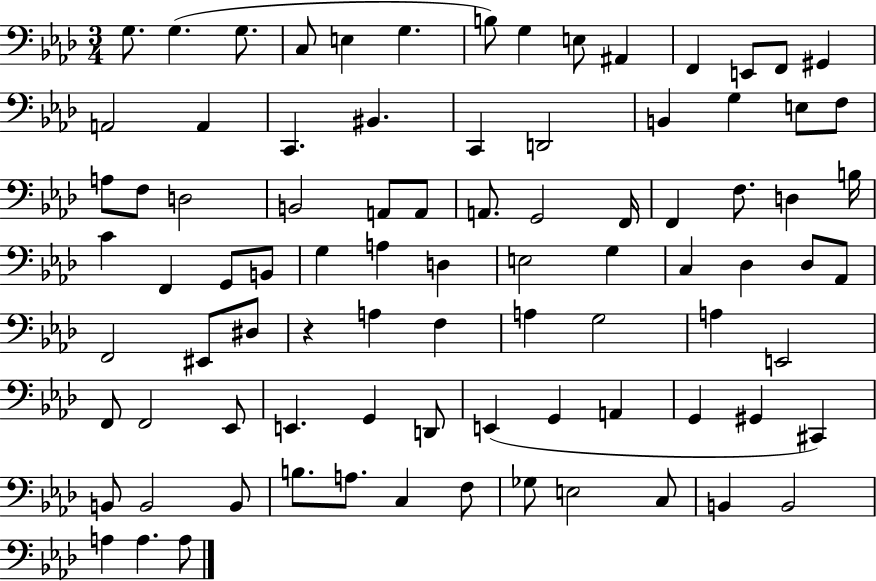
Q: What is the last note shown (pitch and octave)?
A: A3